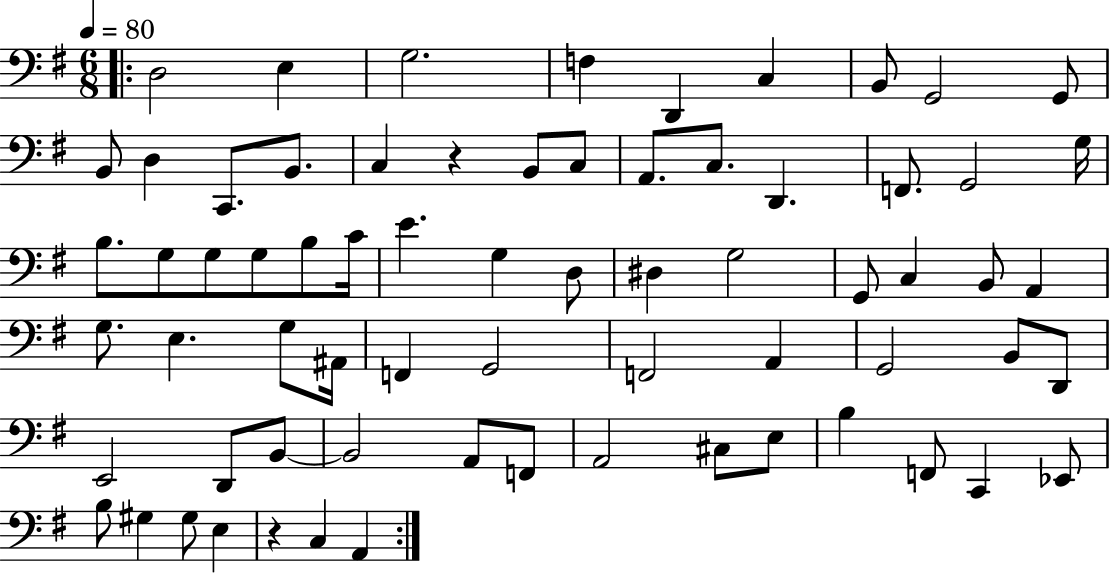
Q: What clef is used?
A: bass